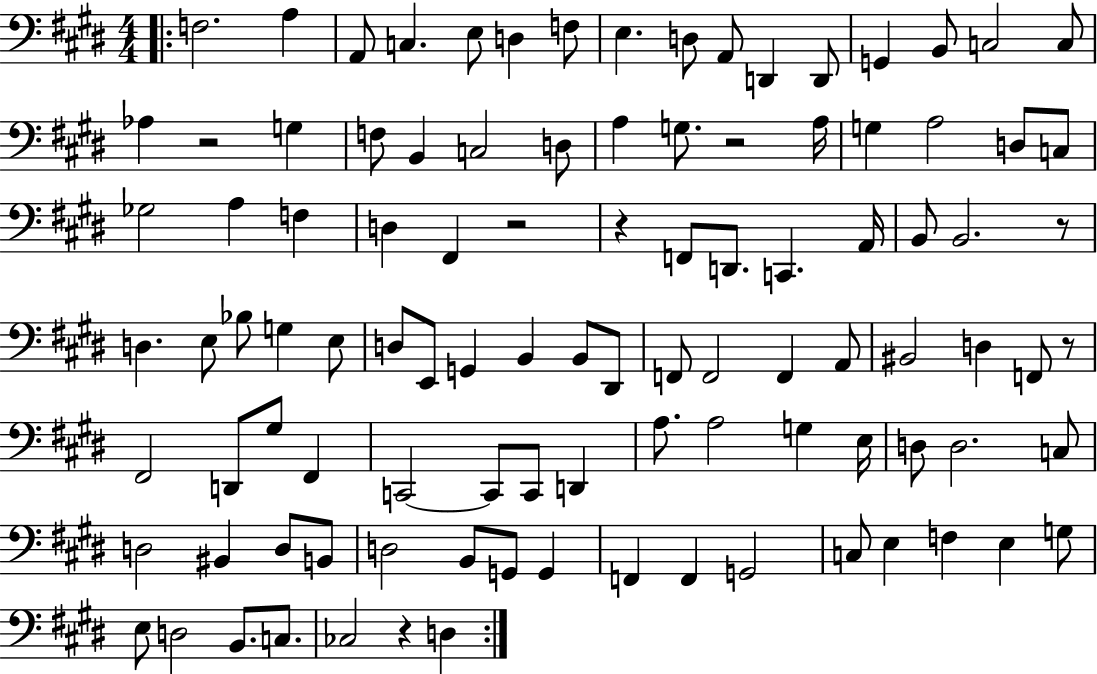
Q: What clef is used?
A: bass